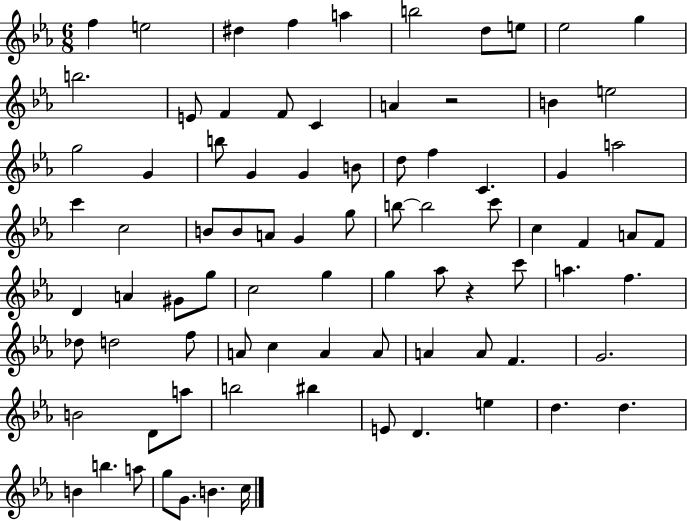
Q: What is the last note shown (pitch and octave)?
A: C5